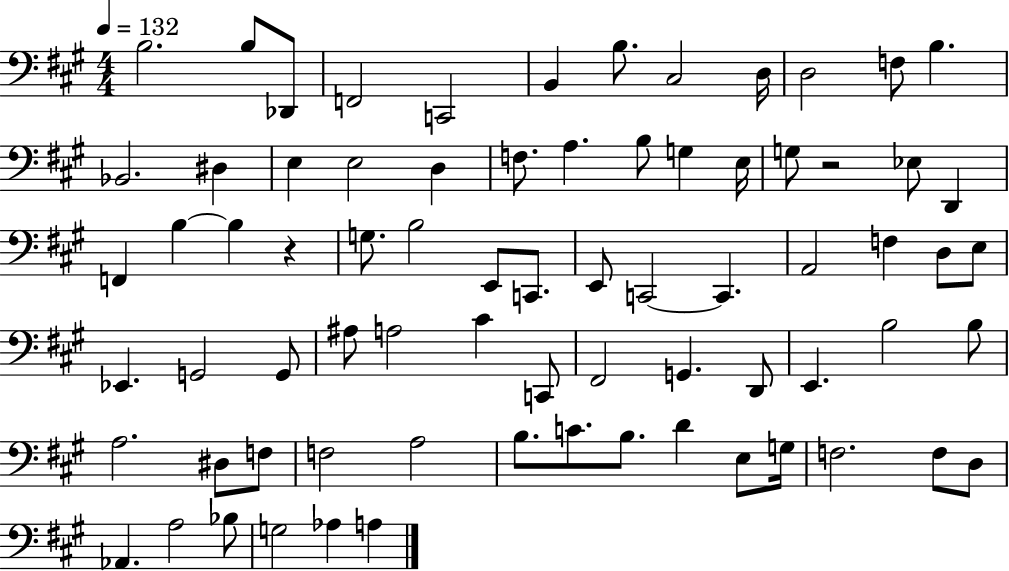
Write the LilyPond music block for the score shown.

{
  \clef bass
  \numericTimeSignature
  \time 4/4
  \key a \major
  \tempo 4 = 132
  b2. b8 des,8 | f,2 c,2 | b,4 b8. cis2 d16 | d2 f8 b4. | \break bes,2. dis4 | e4 e2 d4 | f8. a4. b8 g4 e16 | g8 r2 ees8 d,4 | \break f,4 b4~ b4 r4 | g8. b2 e,8 c,8. | e,8 c,2~ c,4. | a,2 f4 d8 e8 | \break ees,4. g,2 g,8 | ais8 a2 cis'4 c,8 | fis,2 g,4. d,8 | e,4. b2 b8 | \break a2. dis8 f8 | f2 a2 | b8. c'8. b8. d'4 e8 g16 | f2. f8 d8 | \break aes,4. a2 bes8 | g2 aes4 a4 | \bar "|."
}